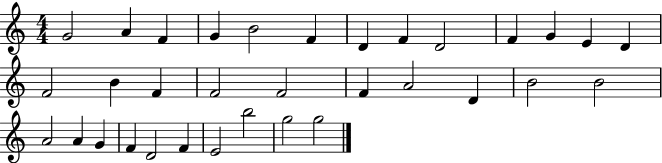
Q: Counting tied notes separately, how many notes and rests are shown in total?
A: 33